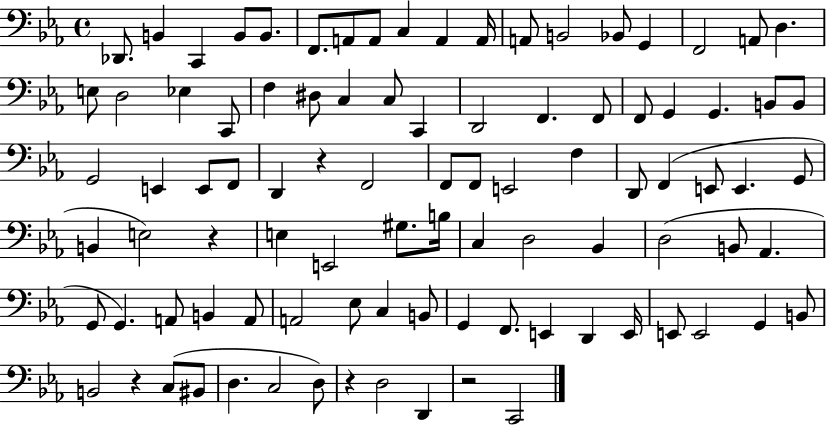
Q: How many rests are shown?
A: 5